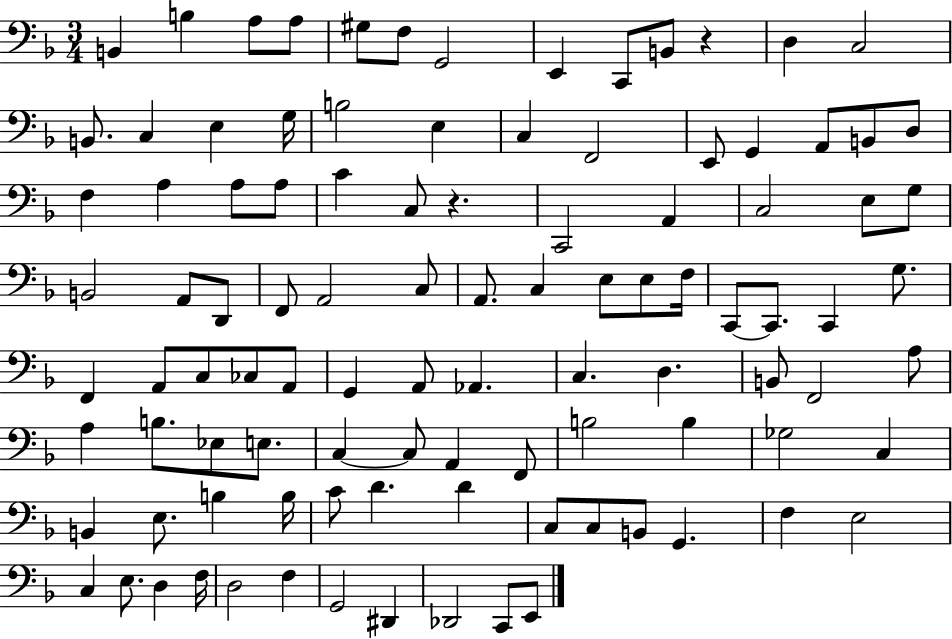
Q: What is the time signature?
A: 3/4